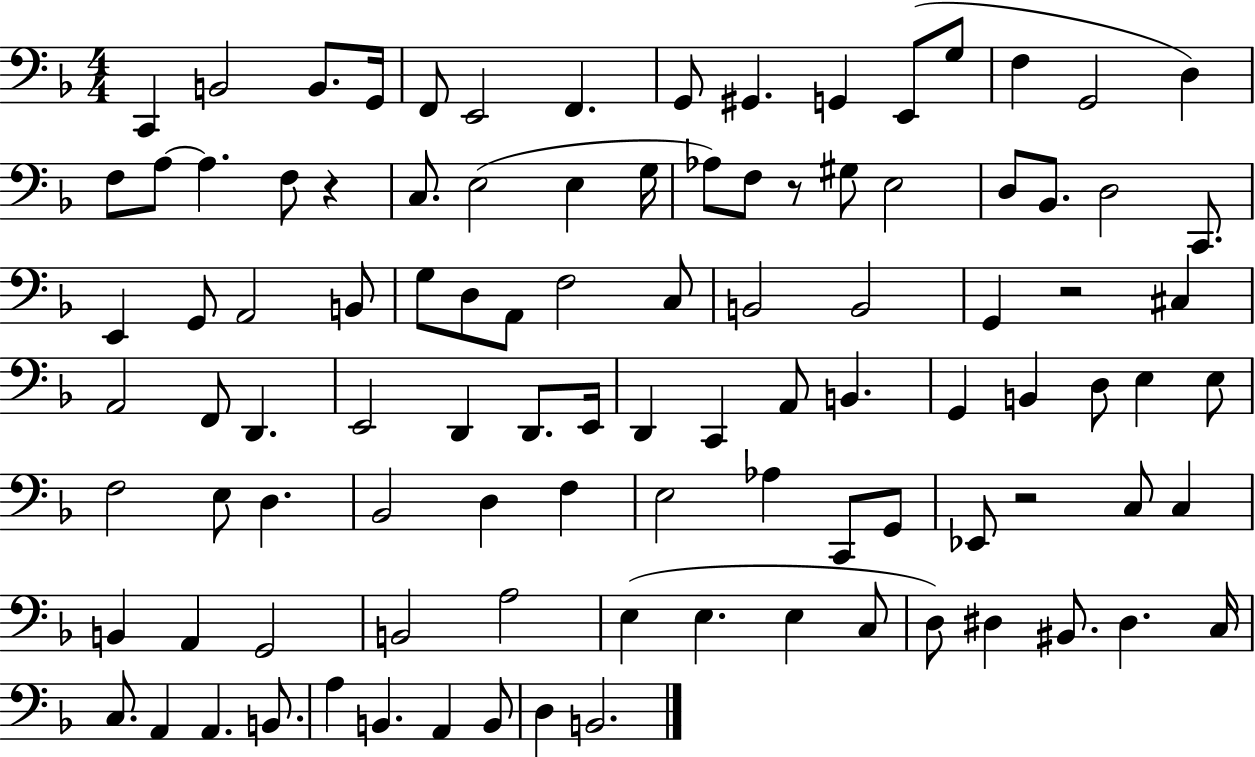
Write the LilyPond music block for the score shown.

{
  \clef bass
  \numericTimeSignature
  \time 4/4
  \key f \major
  c,4 b,2 b,8. g,16 | f,8 e,2 f,4. | g,8 gis,4. g,4 e,8( g8 | f4 g,2 d4) | \break f8 a8~ a4. f8 r4 | c8. e2( e4 g16 | aes8) f8 r8 gis8 e2 | d8 bes,8. d2 c,8. | \break e,4 g,8 a,2 b,8 | g8 d8 a,8 f2 c8 | b,2 b,2 | g,4 r2 cis4 | \break a,2 f,8 d,4. | e,2 d,4 d,8. e,16 | d,4 c,4 a,8 b,4. | g,4 b,4 d8 e4 e8 | \break f2 e8 d4. | bes,2 d4 f4 | e2 aes4 c,8 g,8 | ees,8 r2 c8 c4 | \break b,4 a,4 g,2 | b,2 a2 | e4( e4. e4 c8 | d8) dis4 bis,8. dis4. c16 | \break c8. a,4 a,4. b,8. | a4 b,4. a,4 b,8 | d4 b,2. | \bar "|."
}